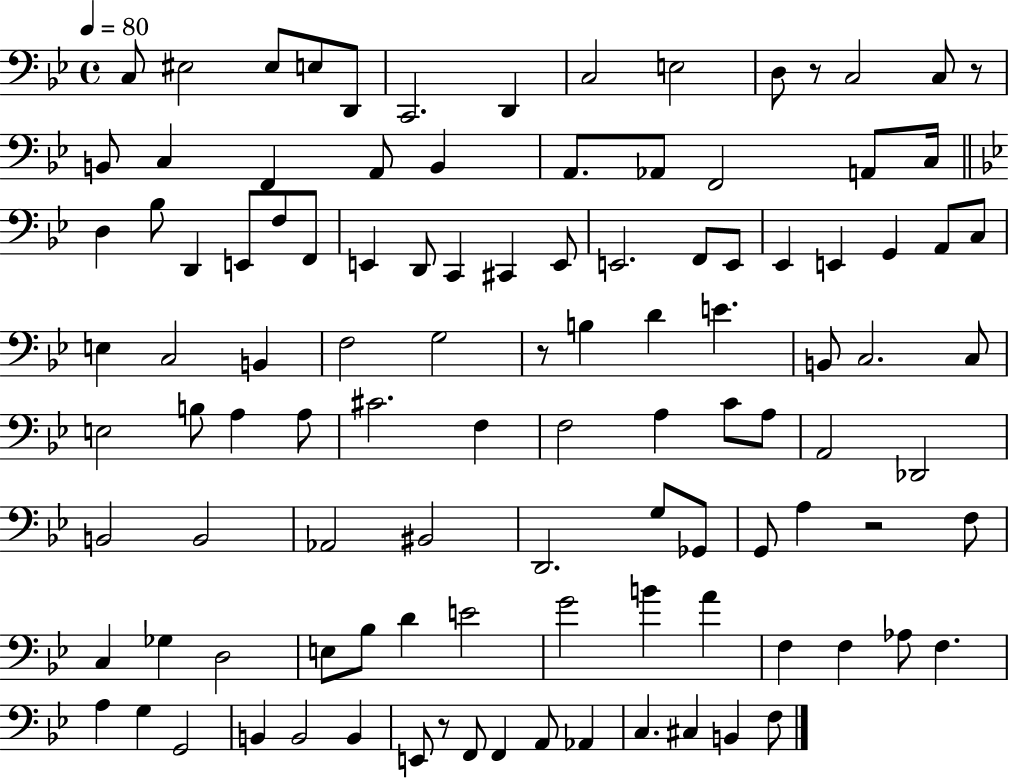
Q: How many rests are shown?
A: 5